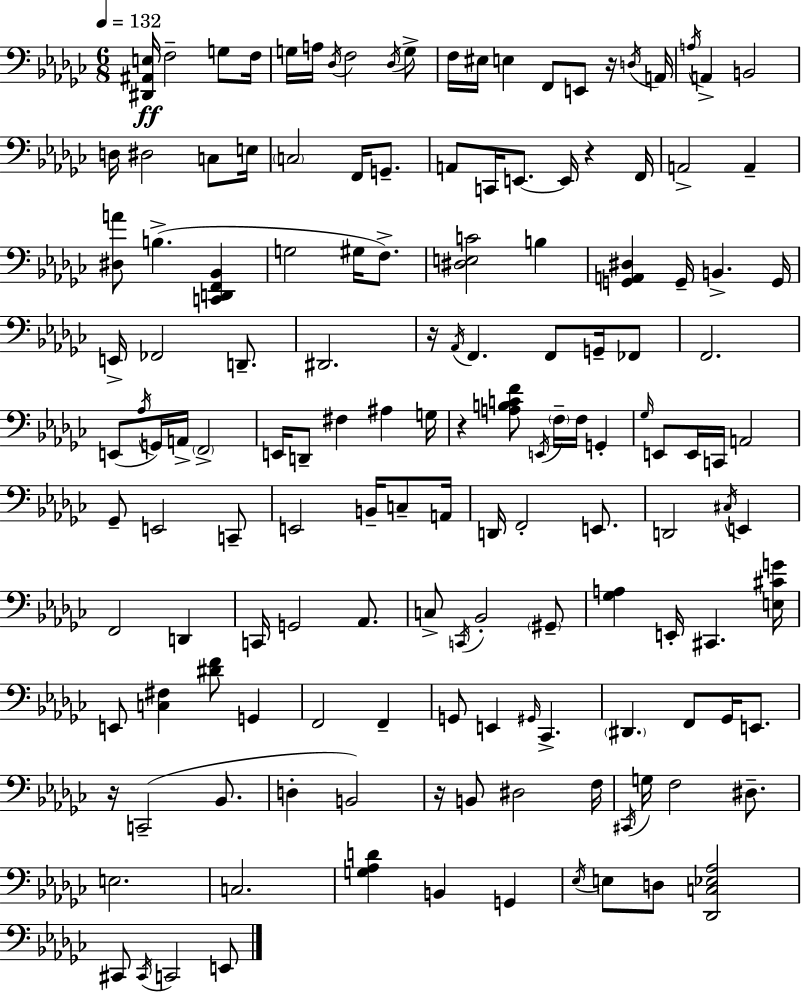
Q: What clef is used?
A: bass